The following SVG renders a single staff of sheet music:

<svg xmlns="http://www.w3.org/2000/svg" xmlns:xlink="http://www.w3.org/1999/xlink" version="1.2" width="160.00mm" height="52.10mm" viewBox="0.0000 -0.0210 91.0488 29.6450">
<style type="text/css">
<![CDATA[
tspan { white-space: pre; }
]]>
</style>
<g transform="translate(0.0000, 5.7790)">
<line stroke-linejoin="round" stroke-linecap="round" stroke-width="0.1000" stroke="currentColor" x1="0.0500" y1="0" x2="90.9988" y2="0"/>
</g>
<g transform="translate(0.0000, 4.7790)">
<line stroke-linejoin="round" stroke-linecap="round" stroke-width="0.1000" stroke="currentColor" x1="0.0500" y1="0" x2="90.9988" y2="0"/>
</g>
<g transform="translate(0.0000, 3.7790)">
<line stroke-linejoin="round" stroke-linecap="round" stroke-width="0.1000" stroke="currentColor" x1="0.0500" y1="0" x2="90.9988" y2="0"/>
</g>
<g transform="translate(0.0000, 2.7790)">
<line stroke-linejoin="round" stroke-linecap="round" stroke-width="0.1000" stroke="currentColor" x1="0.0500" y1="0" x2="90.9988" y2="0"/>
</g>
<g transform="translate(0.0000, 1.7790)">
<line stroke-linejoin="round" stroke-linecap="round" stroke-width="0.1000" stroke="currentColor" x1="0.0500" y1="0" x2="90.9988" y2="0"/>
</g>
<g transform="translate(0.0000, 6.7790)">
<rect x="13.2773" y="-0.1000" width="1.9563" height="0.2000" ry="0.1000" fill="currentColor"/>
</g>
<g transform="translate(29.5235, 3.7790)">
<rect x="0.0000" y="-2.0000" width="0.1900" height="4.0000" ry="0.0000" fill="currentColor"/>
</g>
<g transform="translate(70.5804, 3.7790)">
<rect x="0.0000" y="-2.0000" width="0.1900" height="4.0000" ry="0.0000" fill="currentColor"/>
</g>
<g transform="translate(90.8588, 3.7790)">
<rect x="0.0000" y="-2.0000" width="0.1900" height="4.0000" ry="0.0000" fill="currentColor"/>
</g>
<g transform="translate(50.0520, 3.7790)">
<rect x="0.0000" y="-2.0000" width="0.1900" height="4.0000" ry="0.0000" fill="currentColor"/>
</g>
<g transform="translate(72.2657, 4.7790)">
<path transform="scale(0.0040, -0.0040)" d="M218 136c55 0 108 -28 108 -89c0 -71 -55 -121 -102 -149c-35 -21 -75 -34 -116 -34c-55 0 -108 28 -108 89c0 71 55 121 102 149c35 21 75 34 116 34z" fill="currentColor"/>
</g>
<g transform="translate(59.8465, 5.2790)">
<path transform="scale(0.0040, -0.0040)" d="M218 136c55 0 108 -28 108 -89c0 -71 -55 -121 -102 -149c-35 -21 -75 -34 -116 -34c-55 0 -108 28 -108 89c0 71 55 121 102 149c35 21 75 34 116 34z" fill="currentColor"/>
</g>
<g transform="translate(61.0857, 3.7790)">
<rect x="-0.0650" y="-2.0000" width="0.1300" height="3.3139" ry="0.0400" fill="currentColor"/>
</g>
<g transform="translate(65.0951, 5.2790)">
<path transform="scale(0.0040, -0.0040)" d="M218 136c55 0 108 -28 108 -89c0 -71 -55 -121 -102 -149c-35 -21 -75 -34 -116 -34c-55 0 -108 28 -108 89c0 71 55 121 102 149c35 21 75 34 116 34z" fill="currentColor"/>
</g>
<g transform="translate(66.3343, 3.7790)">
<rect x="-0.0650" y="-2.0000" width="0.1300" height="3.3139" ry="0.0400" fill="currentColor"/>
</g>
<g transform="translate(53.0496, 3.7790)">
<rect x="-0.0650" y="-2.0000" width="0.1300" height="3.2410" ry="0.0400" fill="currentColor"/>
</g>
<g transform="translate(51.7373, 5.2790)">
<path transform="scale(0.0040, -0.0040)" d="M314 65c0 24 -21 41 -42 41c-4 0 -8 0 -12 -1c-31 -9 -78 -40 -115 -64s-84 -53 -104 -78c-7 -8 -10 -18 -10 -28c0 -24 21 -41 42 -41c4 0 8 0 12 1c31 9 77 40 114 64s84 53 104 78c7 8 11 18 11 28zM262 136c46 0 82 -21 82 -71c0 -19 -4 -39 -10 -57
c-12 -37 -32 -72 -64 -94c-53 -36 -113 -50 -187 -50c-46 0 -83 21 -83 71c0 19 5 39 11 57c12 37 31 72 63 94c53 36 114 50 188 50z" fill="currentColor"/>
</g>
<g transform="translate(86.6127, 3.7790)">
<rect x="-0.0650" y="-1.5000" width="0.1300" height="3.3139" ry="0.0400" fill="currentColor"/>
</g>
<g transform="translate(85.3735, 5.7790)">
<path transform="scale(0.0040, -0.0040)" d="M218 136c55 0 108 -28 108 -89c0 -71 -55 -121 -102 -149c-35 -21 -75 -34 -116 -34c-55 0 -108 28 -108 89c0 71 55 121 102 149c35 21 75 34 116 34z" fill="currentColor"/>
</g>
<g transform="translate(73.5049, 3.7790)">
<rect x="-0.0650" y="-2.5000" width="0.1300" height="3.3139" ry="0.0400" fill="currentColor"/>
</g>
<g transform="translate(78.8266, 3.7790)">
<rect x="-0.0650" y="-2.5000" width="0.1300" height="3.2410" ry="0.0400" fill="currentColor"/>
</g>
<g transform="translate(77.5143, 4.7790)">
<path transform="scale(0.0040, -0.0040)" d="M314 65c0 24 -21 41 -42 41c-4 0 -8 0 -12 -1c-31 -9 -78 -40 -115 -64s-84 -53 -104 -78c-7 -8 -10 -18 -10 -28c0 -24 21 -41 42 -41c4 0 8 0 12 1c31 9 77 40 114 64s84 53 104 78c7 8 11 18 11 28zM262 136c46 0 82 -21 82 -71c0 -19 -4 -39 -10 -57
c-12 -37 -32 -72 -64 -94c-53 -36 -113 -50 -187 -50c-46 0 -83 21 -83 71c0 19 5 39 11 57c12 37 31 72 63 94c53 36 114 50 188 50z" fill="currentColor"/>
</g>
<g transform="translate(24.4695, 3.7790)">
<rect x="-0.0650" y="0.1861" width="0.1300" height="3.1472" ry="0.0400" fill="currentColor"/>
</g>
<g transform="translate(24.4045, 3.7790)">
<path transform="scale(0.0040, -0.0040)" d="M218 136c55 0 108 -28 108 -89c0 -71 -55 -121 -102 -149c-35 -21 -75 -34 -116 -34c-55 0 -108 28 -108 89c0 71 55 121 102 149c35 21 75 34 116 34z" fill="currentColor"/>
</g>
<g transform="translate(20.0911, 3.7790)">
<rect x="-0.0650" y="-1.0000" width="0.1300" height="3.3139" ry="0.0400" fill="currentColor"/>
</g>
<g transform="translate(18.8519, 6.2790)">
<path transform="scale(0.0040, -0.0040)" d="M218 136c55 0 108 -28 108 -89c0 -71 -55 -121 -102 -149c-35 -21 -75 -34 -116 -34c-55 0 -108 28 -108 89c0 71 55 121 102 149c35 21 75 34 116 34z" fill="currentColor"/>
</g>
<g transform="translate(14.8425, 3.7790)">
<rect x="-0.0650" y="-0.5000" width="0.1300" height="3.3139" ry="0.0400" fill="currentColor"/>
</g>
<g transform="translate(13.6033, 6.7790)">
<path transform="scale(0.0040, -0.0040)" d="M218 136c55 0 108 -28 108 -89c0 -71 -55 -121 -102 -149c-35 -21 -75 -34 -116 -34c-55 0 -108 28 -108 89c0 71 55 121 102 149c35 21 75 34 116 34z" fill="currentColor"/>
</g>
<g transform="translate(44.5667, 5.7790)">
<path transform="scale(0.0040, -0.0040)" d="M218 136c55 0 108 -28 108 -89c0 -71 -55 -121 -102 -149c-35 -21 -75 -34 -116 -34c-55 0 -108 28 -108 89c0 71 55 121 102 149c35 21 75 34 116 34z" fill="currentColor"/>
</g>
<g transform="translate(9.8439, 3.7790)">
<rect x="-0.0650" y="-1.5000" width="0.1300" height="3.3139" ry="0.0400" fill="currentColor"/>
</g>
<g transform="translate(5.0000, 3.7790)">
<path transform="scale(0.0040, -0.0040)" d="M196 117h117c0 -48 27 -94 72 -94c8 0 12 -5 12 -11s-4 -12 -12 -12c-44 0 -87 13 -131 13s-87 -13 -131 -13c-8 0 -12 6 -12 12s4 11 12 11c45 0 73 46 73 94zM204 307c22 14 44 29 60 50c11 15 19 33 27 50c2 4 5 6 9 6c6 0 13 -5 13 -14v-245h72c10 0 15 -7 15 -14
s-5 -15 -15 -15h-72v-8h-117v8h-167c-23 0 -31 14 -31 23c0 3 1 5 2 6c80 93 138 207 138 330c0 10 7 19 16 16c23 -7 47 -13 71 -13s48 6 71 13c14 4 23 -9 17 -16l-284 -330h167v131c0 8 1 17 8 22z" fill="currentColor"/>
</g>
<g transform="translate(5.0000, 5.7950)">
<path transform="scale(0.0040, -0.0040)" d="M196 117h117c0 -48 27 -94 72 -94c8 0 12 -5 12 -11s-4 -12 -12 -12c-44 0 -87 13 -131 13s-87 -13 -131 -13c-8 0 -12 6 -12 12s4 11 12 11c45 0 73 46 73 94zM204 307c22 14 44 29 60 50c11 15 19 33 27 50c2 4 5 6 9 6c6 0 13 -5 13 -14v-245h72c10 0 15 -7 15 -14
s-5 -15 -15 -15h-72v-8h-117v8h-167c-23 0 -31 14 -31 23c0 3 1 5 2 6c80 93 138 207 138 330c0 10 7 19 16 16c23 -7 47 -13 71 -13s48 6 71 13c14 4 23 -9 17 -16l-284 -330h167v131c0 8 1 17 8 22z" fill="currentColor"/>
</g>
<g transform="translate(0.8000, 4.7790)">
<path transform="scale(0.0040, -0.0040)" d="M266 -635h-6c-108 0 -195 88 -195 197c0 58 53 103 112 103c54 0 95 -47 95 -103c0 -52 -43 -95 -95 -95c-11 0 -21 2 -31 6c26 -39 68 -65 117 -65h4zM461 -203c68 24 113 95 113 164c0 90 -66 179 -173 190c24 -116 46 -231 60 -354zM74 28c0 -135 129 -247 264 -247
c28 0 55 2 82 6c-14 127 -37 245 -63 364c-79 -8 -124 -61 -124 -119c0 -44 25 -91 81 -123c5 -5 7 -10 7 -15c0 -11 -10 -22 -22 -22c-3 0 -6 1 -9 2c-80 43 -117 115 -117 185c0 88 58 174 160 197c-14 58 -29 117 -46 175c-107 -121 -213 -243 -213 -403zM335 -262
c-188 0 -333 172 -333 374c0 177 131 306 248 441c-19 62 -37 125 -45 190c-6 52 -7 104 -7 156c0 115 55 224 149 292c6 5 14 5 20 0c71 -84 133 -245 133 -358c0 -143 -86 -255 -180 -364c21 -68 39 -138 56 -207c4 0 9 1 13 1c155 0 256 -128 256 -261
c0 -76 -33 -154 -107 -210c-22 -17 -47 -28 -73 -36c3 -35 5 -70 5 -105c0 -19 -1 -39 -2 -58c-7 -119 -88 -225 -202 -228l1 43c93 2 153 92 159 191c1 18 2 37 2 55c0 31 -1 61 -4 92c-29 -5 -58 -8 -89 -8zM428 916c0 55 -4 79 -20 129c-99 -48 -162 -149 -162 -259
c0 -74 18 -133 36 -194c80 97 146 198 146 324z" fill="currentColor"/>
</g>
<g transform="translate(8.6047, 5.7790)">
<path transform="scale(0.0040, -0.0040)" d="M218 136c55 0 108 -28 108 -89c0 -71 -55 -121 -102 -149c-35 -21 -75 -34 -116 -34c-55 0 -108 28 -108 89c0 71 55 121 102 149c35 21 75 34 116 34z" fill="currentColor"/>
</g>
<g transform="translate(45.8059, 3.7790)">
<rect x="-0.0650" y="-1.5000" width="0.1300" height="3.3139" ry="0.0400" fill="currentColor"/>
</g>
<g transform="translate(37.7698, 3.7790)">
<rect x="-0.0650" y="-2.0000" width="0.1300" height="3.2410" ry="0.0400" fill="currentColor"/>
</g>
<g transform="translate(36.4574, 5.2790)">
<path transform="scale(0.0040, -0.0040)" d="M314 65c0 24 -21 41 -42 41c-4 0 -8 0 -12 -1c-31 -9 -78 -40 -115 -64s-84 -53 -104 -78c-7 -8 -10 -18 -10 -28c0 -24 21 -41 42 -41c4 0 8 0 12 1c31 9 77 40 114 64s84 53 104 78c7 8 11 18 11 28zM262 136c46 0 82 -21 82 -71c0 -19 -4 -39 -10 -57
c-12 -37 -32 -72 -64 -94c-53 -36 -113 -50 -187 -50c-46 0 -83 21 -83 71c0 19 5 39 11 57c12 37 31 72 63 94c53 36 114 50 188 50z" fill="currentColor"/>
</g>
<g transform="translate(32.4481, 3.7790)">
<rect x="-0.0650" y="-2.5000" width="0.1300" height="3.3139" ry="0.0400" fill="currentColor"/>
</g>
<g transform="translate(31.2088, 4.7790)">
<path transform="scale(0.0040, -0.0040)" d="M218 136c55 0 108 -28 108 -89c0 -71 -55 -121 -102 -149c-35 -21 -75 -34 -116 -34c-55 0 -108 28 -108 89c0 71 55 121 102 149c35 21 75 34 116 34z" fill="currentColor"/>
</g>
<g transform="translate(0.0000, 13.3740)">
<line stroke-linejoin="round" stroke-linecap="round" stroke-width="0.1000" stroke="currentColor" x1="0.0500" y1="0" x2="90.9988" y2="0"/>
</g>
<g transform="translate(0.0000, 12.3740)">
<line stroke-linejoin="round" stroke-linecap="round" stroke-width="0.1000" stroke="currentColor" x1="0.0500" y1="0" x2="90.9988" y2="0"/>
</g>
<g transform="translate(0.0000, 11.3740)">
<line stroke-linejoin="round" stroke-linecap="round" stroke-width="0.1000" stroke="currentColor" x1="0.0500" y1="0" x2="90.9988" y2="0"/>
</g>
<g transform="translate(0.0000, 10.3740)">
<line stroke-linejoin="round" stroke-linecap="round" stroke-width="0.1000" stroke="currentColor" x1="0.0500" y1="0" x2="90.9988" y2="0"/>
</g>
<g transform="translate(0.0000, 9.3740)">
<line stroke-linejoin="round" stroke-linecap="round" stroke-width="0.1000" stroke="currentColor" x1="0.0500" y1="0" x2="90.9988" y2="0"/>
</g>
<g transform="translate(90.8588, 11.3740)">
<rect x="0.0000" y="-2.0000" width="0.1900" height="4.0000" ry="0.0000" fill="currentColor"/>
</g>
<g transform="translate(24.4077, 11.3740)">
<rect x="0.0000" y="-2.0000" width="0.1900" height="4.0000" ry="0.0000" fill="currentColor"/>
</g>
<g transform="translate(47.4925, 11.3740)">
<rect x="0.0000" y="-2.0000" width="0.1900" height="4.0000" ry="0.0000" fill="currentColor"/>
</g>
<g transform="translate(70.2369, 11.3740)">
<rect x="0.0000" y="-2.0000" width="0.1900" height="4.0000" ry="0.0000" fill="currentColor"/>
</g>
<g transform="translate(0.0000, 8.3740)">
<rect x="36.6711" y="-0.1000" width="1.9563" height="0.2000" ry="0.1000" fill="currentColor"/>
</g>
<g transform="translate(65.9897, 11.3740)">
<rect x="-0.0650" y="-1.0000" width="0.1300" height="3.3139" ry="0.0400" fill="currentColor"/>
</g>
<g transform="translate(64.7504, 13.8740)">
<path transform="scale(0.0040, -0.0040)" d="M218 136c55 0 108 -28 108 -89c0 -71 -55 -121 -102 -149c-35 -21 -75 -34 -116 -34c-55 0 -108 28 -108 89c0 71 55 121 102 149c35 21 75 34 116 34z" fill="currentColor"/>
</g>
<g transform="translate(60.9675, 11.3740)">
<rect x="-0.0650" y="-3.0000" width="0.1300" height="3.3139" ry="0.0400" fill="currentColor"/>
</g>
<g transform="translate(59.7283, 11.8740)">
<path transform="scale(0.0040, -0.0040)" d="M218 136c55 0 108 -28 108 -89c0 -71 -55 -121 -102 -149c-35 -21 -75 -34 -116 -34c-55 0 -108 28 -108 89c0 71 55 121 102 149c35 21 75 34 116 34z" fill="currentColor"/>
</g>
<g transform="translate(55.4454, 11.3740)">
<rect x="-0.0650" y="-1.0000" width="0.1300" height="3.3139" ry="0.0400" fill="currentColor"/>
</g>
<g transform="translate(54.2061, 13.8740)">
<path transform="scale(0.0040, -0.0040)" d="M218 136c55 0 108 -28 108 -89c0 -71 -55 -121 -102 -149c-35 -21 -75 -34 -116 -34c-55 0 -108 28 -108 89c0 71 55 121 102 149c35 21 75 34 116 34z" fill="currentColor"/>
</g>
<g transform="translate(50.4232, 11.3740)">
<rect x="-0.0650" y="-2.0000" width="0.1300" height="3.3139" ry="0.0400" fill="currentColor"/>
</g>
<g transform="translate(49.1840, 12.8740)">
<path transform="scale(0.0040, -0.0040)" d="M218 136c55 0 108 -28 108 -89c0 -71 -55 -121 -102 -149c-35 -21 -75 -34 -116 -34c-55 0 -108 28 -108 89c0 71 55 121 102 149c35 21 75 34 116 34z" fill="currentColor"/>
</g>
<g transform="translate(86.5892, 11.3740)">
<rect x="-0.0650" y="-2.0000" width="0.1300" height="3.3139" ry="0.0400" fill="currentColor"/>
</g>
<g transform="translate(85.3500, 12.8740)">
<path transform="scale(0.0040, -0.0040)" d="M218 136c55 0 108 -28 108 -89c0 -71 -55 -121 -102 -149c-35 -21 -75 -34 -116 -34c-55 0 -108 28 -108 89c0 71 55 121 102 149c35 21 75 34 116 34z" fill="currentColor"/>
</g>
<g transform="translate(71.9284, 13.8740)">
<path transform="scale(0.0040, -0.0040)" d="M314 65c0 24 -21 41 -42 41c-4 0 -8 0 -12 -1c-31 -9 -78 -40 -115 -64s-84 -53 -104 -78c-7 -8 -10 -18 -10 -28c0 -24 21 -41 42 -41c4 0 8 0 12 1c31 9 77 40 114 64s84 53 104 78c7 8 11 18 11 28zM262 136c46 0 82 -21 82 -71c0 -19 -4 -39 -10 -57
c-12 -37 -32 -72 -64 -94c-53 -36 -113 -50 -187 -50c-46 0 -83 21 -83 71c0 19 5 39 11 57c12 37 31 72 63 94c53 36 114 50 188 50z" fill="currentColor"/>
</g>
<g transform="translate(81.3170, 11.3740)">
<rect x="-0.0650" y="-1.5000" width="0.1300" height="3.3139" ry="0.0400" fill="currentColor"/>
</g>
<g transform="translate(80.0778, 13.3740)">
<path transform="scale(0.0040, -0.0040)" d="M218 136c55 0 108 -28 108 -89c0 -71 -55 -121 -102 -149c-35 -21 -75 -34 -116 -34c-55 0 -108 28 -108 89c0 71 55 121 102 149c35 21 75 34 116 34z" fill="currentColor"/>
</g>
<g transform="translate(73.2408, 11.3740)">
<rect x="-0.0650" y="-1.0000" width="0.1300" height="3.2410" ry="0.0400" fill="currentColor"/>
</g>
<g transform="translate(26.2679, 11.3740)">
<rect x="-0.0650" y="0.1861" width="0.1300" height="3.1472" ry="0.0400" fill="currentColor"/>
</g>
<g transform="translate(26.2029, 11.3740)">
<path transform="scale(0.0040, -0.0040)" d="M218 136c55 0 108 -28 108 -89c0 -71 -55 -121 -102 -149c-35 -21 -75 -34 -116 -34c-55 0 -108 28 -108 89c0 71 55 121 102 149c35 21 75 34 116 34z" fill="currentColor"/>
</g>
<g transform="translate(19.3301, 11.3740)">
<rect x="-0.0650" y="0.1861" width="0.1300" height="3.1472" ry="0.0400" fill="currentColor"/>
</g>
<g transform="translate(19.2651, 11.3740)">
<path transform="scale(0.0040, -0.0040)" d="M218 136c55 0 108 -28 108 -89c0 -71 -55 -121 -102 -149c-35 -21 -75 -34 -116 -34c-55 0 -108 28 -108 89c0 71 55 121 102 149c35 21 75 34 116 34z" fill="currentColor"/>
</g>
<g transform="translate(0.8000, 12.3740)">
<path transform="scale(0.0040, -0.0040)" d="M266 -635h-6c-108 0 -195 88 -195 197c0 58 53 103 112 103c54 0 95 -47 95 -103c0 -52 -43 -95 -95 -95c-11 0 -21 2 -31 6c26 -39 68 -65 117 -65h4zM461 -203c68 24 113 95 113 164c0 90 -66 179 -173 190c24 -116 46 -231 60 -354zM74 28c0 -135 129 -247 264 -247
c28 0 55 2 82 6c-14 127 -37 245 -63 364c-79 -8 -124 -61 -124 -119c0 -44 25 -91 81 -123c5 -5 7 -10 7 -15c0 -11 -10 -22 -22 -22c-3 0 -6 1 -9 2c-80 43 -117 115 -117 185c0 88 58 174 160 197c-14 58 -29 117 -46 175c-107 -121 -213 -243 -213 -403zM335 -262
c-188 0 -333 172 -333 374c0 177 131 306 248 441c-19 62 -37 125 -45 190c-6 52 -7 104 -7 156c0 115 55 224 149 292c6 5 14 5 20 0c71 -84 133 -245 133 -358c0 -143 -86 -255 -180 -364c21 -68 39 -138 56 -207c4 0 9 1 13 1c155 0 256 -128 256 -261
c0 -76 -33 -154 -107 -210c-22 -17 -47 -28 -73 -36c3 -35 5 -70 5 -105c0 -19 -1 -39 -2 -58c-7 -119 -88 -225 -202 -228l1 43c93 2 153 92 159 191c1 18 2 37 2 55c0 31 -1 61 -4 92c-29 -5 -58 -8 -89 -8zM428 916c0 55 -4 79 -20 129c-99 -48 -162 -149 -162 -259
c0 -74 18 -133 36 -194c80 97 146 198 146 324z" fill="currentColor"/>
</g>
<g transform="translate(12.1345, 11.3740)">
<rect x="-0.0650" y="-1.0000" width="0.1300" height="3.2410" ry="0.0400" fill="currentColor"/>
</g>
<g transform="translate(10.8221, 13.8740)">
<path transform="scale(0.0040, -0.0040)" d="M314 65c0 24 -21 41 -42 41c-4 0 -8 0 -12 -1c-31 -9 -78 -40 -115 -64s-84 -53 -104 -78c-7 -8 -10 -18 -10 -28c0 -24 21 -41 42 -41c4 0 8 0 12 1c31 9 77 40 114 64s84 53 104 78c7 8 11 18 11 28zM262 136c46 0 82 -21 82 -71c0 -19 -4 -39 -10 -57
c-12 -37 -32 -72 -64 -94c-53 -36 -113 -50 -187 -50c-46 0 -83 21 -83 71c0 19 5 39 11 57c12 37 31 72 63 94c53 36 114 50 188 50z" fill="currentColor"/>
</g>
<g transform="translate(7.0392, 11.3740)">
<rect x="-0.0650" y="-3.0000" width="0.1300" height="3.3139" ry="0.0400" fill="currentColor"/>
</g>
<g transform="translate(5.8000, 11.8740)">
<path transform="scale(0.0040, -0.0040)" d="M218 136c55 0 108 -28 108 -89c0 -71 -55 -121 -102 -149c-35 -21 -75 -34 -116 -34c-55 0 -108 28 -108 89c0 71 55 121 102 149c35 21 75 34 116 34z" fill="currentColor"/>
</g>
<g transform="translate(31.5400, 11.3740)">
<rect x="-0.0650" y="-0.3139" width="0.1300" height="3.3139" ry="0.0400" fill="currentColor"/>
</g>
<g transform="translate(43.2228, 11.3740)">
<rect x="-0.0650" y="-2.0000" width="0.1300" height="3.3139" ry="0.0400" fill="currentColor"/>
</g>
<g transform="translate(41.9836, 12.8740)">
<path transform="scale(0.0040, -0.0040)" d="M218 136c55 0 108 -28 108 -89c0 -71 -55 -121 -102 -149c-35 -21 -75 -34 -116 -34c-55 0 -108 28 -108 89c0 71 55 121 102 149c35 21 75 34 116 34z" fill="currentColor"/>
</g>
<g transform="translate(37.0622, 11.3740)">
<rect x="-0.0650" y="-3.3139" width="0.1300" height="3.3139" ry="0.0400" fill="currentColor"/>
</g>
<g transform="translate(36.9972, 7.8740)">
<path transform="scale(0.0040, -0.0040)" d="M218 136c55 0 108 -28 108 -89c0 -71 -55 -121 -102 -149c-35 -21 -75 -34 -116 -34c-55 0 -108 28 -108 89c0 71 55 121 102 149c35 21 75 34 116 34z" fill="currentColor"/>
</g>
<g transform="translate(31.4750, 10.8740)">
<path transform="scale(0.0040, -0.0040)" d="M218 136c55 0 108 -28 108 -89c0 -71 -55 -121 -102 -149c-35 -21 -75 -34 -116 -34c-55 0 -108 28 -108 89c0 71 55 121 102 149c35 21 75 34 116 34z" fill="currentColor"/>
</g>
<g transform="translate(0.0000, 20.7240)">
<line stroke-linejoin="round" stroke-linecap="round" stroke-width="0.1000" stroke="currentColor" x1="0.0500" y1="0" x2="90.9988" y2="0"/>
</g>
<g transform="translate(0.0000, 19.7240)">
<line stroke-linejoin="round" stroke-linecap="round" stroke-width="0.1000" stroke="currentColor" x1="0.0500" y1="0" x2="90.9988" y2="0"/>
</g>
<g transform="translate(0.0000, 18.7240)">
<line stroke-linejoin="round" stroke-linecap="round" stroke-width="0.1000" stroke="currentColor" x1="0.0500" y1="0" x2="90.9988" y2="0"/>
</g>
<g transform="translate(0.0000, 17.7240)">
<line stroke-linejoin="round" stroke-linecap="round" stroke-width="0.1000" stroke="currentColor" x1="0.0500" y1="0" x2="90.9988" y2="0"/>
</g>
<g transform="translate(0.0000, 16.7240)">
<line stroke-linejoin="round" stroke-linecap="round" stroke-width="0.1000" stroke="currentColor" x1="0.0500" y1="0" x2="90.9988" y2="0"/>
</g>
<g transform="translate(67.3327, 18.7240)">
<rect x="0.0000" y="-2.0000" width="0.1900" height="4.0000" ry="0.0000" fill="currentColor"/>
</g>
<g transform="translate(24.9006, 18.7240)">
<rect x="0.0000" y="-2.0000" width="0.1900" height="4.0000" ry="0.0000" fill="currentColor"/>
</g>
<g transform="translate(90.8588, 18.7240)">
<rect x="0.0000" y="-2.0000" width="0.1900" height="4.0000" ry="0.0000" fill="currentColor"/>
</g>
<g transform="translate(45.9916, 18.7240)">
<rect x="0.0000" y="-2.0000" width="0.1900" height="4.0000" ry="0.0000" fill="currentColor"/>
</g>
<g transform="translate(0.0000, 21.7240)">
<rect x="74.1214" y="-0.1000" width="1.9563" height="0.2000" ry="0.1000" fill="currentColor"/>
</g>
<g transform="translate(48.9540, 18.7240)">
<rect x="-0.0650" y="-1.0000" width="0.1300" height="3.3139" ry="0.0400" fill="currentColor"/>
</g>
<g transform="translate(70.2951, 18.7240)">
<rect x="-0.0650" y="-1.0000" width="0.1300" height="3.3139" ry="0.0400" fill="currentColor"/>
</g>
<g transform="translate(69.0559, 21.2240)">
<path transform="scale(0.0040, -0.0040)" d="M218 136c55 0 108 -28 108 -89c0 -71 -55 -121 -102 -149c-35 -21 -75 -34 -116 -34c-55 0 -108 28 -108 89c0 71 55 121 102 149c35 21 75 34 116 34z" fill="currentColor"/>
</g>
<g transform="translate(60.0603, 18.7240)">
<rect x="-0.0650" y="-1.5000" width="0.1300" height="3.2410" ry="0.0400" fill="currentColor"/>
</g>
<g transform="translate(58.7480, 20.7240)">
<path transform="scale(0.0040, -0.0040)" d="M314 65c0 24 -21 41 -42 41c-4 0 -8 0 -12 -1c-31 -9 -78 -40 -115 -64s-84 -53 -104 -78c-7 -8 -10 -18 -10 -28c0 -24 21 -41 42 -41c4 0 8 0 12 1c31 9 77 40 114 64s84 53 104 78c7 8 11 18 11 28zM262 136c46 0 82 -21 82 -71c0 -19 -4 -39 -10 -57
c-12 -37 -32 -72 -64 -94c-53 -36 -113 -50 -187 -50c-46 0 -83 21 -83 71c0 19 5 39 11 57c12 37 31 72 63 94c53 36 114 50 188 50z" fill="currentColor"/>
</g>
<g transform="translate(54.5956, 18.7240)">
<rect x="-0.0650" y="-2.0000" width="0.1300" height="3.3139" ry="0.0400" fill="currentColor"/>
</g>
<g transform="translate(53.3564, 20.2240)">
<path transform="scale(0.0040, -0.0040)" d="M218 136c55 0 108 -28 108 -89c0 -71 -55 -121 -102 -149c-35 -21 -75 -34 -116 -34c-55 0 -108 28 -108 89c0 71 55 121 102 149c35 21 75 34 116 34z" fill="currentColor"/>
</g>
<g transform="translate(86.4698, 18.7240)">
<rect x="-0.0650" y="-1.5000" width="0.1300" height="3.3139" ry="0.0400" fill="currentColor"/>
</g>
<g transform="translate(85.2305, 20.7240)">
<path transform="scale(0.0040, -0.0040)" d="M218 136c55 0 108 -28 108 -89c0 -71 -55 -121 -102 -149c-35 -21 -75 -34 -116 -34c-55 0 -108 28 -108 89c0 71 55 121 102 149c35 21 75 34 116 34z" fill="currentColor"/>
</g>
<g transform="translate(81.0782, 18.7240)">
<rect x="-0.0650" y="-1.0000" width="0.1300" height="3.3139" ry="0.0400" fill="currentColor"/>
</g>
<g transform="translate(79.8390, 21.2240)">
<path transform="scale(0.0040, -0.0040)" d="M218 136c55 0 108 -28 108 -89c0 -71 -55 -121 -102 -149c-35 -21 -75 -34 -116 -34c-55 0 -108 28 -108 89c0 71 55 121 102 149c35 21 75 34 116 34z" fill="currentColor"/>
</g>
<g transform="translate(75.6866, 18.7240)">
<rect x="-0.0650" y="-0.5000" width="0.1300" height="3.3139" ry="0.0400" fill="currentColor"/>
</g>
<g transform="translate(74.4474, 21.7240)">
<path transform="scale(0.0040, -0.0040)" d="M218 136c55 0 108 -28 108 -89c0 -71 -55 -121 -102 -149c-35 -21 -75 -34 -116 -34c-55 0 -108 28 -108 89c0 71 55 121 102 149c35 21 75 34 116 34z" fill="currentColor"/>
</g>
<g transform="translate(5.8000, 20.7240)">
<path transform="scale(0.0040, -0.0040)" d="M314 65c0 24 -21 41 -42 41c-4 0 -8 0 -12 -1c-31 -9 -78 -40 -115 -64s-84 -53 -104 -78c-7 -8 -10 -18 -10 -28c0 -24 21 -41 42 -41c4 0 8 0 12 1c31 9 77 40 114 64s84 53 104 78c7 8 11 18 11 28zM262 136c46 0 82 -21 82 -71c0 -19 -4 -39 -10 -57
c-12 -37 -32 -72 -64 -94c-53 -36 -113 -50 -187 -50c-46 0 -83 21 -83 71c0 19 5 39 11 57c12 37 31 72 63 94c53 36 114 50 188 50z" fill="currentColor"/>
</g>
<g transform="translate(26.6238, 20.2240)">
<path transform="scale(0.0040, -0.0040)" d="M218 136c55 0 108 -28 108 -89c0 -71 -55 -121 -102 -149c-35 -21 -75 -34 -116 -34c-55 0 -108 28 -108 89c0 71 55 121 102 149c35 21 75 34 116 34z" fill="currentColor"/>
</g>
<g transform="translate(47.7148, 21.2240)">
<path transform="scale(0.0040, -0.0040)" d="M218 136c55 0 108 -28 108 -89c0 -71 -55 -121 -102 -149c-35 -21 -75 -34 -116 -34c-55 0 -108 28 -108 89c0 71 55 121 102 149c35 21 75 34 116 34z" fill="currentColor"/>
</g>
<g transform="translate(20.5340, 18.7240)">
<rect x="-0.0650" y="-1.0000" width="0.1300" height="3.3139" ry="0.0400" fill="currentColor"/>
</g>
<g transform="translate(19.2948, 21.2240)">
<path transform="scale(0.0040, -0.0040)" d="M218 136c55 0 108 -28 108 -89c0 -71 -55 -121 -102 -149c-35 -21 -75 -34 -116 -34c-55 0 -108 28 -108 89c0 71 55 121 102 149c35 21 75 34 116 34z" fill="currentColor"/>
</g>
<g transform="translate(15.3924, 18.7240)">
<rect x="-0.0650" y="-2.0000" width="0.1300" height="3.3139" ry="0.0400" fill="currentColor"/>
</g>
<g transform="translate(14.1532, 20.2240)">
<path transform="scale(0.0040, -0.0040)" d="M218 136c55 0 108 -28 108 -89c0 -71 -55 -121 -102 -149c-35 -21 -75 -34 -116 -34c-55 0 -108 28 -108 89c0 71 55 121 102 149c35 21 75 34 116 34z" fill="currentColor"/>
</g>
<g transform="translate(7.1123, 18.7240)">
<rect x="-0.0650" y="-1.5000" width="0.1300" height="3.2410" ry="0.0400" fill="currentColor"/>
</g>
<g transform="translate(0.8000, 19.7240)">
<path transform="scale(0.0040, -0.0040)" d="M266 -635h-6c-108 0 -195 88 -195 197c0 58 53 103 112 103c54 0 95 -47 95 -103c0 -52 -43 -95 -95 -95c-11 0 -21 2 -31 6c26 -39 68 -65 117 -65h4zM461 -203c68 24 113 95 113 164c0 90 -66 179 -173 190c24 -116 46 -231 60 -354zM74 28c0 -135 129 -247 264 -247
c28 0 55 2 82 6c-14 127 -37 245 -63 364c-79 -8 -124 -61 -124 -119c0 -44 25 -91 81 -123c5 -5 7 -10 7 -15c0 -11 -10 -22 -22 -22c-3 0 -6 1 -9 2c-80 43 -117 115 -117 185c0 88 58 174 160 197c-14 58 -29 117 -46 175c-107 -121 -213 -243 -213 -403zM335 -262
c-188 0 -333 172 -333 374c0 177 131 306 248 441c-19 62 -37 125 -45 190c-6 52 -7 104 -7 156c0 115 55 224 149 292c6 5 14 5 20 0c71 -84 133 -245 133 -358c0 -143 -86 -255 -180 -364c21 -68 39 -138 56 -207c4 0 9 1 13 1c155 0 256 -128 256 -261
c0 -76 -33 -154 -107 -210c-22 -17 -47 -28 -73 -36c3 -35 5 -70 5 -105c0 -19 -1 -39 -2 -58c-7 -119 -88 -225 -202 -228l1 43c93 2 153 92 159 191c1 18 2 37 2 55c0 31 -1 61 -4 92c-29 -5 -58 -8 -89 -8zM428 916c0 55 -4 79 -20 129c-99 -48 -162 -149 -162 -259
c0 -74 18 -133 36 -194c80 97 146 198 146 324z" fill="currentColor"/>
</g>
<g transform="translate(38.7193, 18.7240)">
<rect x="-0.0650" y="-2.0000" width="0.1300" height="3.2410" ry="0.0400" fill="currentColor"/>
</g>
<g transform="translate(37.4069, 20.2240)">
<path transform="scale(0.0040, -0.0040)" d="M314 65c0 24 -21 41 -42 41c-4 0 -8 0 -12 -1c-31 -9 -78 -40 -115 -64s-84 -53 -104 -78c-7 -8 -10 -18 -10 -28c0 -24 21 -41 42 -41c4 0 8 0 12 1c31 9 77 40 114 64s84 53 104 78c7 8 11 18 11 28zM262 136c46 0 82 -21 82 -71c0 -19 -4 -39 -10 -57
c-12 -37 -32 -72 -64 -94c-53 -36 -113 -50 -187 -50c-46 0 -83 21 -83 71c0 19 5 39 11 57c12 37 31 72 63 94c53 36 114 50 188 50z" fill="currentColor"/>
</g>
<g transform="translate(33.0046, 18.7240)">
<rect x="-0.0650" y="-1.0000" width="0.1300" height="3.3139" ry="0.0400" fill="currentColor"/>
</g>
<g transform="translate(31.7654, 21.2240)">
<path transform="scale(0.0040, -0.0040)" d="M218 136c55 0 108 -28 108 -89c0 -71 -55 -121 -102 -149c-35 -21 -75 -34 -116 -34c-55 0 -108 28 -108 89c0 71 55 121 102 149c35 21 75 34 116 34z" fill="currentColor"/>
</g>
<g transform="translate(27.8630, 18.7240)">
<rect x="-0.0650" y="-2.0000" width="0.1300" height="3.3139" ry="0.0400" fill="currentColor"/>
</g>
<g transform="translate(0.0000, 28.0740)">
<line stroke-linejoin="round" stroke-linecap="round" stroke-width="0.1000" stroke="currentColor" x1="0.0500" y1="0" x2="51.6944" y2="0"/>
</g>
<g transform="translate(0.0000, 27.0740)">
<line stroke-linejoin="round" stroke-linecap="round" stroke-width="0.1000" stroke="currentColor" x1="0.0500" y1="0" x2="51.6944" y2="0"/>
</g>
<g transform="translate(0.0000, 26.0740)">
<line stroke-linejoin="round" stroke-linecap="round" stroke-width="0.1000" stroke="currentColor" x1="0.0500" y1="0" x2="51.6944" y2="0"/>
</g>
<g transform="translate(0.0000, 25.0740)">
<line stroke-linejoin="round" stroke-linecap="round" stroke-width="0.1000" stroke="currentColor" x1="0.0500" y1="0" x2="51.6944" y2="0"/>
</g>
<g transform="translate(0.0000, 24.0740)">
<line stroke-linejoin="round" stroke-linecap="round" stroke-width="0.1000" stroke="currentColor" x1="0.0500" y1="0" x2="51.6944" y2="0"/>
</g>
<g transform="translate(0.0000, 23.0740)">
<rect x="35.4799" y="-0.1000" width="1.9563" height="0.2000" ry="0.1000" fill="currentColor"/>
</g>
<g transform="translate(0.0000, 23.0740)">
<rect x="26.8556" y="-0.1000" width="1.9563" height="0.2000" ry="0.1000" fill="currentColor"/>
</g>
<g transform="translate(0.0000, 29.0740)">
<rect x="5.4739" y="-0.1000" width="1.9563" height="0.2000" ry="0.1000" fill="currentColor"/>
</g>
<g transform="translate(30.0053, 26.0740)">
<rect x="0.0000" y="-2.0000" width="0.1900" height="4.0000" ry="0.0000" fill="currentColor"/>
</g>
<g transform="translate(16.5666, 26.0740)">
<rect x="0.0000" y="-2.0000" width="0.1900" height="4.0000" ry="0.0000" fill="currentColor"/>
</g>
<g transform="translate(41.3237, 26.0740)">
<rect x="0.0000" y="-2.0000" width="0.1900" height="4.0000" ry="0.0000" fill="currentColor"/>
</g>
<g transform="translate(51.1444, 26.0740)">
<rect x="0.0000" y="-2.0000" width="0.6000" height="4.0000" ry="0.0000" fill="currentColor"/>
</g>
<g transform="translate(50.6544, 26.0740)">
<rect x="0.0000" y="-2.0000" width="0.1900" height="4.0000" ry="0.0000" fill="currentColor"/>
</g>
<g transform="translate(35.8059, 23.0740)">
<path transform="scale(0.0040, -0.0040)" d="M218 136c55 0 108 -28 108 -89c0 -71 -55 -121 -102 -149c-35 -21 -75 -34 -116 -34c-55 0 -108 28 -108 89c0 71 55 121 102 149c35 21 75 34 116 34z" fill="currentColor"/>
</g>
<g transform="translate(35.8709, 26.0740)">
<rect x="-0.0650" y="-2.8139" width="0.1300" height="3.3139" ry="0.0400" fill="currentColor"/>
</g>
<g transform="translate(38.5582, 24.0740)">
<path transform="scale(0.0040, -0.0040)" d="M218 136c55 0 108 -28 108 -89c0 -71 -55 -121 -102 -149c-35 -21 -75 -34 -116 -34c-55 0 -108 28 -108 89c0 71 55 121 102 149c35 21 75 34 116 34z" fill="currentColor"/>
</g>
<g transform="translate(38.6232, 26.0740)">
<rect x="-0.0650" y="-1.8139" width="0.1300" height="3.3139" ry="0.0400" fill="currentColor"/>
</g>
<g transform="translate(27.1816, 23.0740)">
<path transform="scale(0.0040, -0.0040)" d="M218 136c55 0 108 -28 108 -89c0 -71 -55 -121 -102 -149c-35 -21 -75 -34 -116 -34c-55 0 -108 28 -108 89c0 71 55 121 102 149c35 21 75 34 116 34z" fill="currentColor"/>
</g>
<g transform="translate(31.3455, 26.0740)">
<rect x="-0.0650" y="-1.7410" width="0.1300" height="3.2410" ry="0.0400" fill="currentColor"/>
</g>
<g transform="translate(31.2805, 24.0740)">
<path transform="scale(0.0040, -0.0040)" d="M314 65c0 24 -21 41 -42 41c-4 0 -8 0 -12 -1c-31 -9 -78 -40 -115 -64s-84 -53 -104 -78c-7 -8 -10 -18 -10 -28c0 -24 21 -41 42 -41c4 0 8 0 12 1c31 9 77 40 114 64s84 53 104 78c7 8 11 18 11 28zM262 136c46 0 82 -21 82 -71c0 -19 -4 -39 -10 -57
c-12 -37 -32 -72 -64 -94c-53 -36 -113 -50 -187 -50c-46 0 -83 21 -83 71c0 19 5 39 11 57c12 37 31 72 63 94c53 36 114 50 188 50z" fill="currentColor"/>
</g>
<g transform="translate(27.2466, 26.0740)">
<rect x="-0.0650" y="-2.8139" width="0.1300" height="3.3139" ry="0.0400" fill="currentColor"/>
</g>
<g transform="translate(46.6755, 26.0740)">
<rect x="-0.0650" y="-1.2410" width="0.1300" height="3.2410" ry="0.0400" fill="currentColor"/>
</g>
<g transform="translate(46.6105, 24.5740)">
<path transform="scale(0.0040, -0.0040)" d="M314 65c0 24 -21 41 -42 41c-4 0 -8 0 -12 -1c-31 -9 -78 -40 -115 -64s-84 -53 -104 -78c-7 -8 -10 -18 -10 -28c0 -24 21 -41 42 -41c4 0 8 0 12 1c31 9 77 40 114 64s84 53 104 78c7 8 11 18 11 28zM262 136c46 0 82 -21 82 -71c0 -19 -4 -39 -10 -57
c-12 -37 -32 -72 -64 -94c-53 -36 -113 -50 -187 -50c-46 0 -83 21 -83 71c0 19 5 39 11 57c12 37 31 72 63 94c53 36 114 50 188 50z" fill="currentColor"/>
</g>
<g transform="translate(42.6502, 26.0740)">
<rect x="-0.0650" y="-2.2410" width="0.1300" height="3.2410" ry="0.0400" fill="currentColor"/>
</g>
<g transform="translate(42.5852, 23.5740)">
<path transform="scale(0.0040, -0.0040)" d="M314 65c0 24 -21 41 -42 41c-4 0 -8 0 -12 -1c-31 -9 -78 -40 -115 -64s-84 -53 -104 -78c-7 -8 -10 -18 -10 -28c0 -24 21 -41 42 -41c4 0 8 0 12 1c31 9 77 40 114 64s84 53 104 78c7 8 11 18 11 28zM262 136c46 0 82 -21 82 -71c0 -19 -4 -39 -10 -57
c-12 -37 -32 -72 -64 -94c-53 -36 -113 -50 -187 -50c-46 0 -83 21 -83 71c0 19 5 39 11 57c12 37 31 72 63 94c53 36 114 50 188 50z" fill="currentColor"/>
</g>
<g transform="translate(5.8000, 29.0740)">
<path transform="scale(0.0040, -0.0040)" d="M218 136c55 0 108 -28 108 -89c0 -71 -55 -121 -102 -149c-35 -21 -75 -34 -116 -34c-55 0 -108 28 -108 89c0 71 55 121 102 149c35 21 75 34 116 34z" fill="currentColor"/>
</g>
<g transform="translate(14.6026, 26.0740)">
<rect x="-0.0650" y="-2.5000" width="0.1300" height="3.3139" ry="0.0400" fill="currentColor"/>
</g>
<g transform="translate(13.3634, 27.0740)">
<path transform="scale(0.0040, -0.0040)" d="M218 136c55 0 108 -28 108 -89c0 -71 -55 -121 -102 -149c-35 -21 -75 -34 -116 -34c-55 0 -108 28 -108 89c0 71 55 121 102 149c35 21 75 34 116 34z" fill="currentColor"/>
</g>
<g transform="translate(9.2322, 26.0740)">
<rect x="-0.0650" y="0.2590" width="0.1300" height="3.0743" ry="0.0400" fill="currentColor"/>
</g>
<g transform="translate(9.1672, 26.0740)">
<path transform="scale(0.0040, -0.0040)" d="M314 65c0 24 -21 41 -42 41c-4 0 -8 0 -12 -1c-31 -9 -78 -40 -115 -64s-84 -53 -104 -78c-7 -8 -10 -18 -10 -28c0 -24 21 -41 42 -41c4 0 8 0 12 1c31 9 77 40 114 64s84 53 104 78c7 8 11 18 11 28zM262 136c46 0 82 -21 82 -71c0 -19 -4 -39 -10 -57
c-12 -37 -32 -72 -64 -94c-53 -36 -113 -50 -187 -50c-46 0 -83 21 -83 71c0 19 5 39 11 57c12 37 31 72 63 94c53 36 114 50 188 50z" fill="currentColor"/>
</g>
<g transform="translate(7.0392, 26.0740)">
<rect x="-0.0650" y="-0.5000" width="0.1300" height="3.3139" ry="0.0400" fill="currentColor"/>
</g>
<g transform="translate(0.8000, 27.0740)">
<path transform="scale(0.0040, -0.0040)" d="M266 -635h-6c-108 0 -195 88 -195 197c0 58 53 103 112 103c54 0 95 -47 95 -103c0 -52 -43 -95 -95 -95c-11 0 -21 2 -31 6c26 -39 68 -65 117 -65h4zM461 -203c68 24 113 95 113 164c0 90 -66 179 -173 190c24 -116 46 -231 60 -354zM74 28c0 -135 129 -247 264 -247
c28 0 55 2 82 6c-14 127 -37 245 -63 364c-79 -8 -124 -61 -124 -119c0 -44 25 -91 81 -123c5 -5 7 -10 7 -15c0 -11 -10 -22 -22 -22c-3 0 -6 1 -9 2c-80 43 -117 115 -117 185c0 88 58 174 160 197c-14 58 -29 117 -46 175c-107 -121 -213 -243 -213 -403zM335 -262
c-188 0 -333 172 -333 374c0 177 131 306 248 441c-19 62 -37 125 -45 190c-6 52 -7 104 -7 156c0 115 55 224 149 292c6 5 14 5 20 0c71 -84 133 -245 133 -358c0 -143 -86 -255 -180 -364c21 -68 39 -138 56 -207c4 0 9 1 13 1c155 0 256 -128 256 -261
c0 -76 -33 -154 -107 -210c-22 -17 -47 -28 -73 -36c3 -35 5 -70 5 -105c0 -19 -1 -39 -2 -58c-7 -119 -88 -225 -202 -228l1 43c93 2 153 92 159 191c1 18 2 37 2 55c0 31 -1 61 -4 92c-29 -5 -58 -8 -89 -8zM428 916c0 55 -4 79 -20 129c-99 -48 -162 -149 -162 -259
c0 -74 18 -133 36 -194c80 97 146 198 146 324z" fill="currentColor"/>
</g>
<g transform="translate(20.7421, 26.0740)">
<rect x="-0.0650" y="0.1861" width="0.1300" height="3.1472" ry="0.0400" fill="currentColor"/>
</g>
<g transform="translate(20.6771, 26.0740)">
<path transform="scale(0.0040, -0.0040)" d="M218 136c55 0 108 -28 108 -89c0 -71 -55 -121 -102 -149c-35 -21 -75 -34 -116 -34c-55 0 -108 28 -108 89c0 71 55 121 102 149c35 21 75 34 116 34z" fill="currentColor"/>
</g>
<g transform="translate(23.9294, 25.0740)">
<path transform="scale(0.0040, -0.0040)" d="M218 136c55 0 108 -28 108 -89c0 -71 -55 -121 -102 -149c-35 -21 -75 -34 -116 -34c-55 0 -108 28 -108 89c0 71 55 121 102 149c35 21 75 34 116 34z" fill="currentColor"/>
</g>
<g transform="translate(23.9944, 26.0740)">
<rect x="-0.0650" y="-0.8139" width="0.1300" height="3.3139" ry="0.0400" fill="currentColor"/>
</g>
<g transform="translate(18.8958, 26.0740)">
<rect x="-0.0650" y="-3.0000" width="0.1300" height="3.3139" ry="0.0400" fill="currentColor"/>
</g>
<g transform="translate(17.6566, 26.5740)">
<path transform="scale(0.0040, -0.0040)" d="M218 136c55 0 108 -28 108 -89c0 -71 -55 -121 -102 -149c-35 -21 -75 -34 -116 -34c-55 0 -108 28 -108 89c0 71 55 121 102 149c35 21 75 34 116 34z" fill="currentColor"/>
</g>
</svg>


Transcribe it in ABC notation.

X:1
T:
M:4/4
L:1/8
K:C
E2 C2 D2 B2 | G2 F4 E2 | F4 F2 F2 | G2 G4 E2 |
A2 D4 B2 | B2 c2 b2 F2 | F2 D2 A2 D2 | D4 E2 F2 |
E4 F2 D2 | F2 D2 F4 | D2 F2 E4 | D2 C2 D2 E2 |
C2 B4 G2 | A2 B2 d2 a2 | f4 a2 f2 | g4 e4 |]